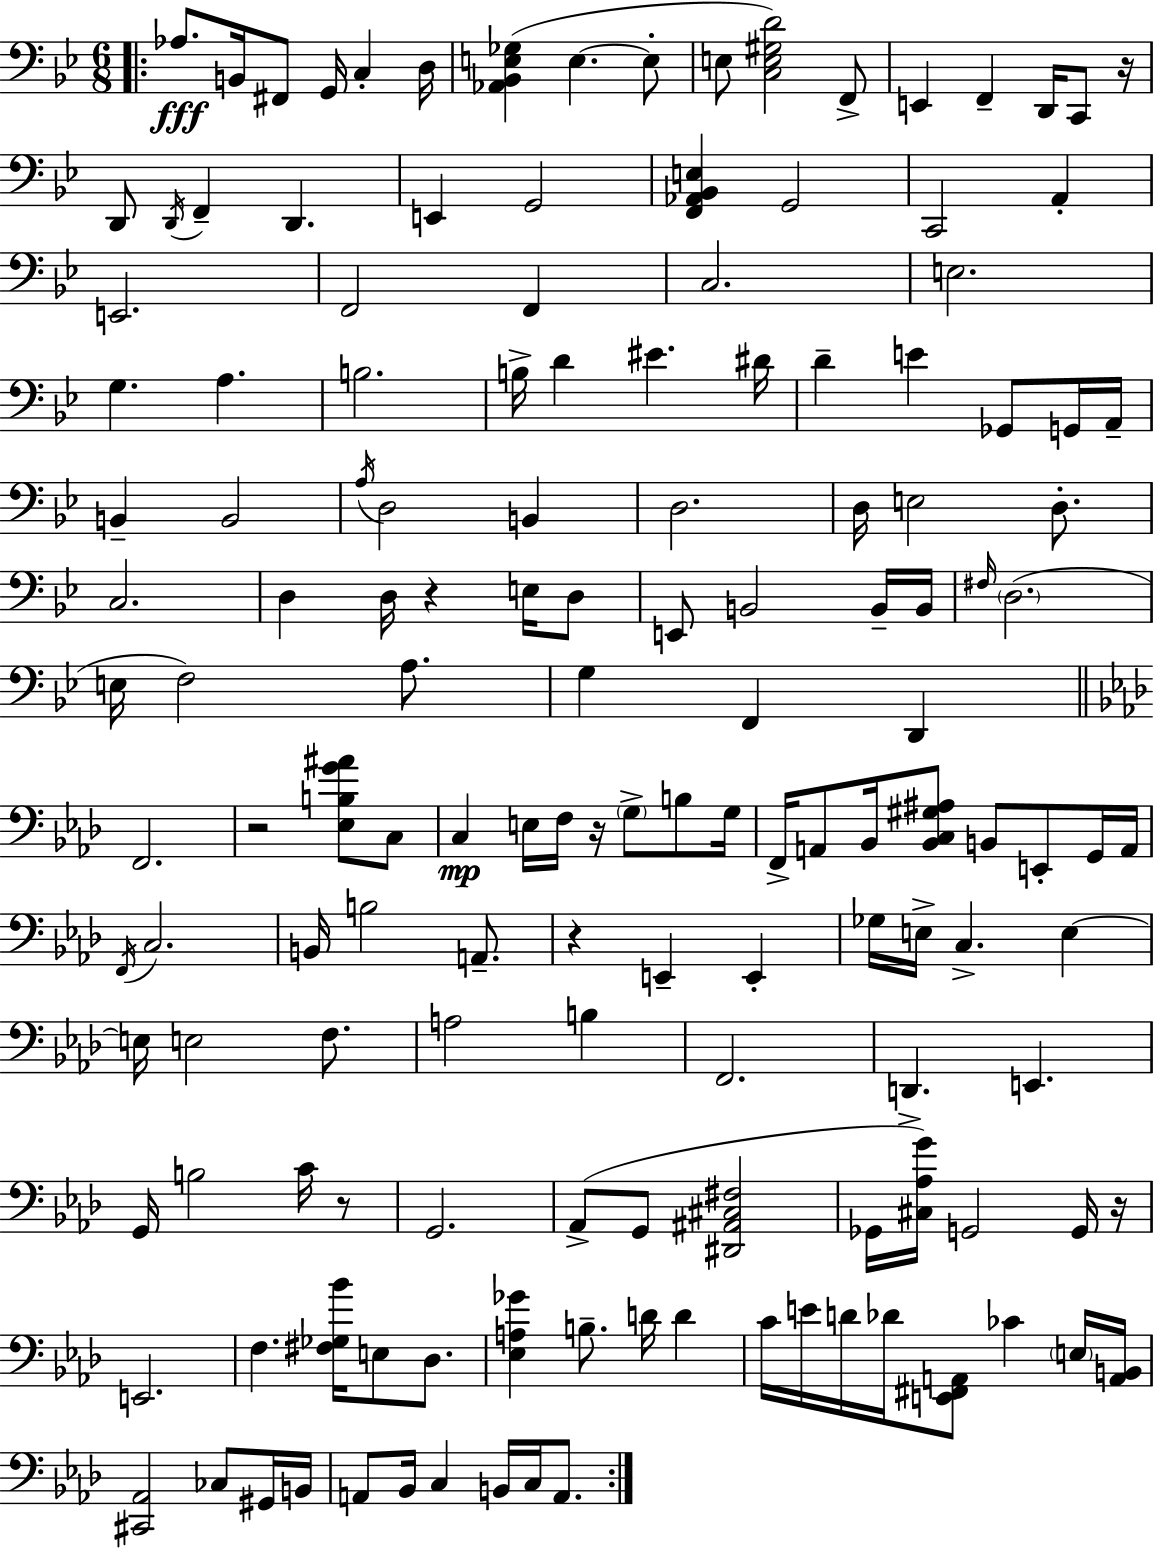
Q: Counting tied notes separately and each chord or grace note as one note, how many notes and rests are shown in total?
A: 150